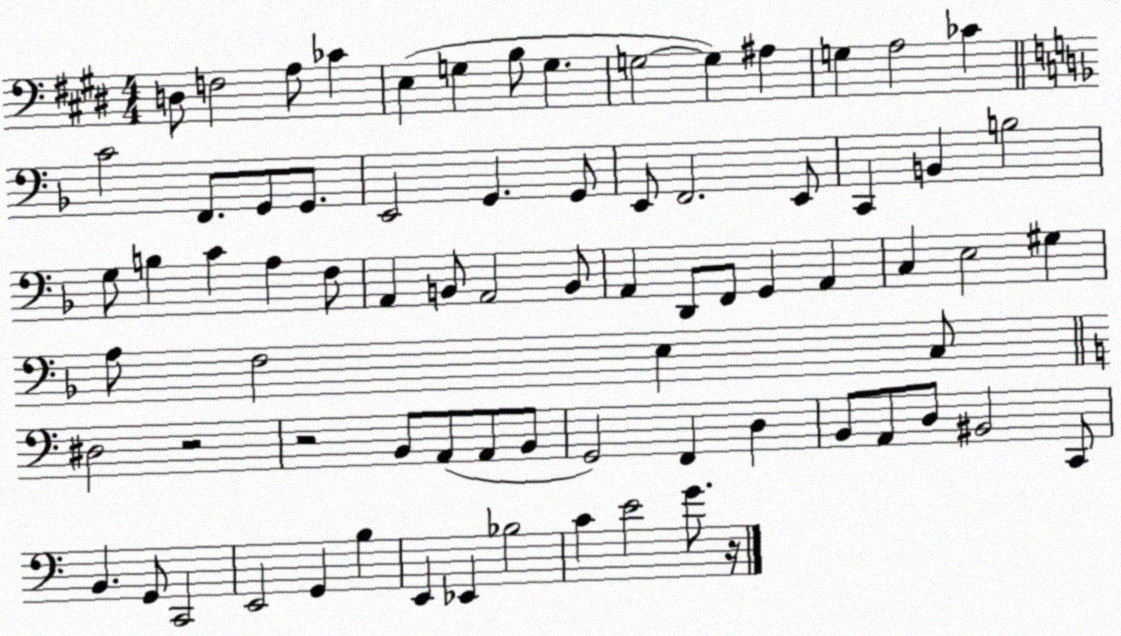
X:1
T:
M:4/4
L:1/8
K:E clef=bass
=D, =F,4 A, _C2 | (E,2 =G,2 B, =G,3 | =G,4- =G,2) ^A,2 | =G,2 A,4 _C2 ||
K:Dm clef=bass
C4 F,,3/2 G,, G,,3/2 | E,,4 G,,3 G,, | E,, F,,6 E,, | C,,2 =B,,2 =B,4 |
G, =B,2 C2 A,2 F, | A,,2 =B,, A,,4 =B,, | A,,2 D,, F,, G,,2 A,,2 | C,2 E,4 ^G,2 |
A, F,4 E,2 C, ||
K:C clef=bass
^D,4 z4 | z4 B,, (A,, A,, B,, | G,,4) F,,2 D,2 | B,, A,, D, ^B,,4 C,, |
B,,3 G,, C,,4 | E,,4 G,,2 B,2 | E,,2 _E,,2 _B,4 | C2 E4 G3/2 z/2 |]